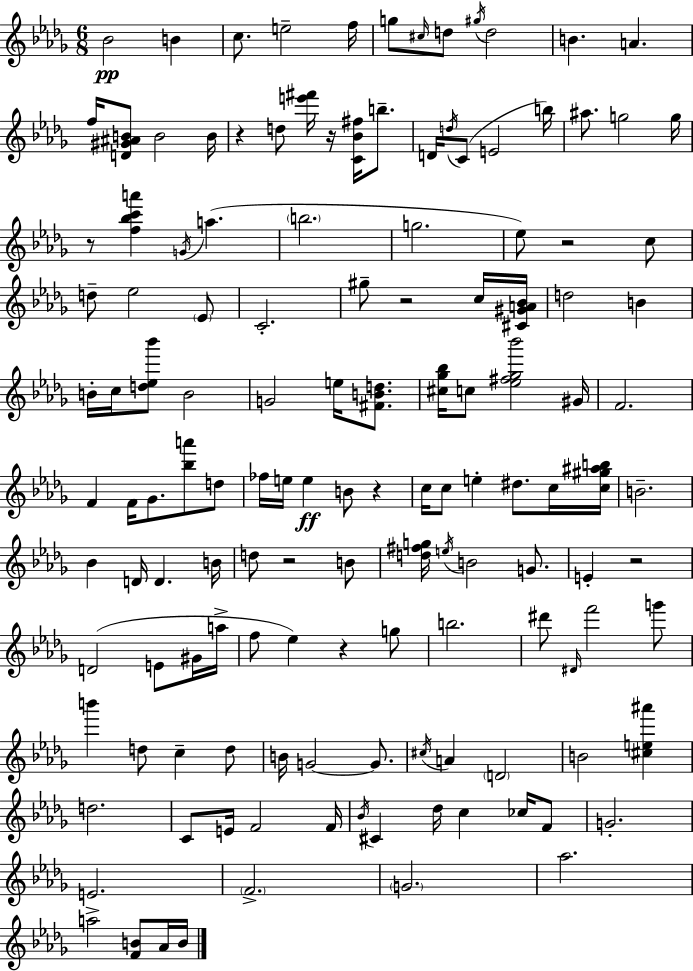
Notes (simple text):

Bb4/h B4/q C5/e. E5/h F5/s G5/e {C#5/s} D5/e {G#5/s} D5/h B4/q. A4/q. F5/s [D4,G#4,A#4,B4]/e B4/h B4/s R/q D5/e [E6,F#6]/s R/s [C4,Bb4,F#5]/s B5/e. D4/s {D5/s} C4/e E4/h B5/s A#5/e. G5/h G5/s R/e [F5,Bb5,C6,A6]/q {G4/s} A5/q. B5/h. G5/h. Eb5/e R/h C5/e D5/e Eb5/h Eb4/e C4/h. G#5/e R/h C5/s [C#4,G#4,A4,Bb4]/s D5/h B4/q B4/s C5/s [D5,Eb5,Bb6]/e B4/h G4/h E5/s [F#4,B4,D5]/e. [C#5,Gb5,Bb5]/s C5/e [Eb5,F#5,Gb5,Bb6]/h G#4/s F4/h. F4/q F4/s Gb4/e. [Bb5,A6]/e D5/e Fb5/s E5/s E5/q B4/e R/q C5/s C5/e E5/q D#5/e. C5/s [C5,G#5,A#5,B5]/s B4/h. Bb4/q D4/s D4/q. B4/s D5/e R/h B4/e [D5,F#5,G5]/s {E5/s} B4/h G4/e. E4/q R/h D4/h E4/e G#4/s A5/s F5/e Eb5/q R/q G5/e B5/h. D#6/e {D#4/s} F6/h G6/e B6/q D5/e C5/q D5/e B4/s G4/h G4/e. {C#5/s} A4/q D4/h B4/h [C#5,E5,A#6]/q D5/h. C4/e E4/s F4/h F4/s {Bb4/s} C#4/q Db5/s C5/q Cb5/s F4/e G4/h. E4/h. F4/h. G4/h. Ab5/h. A5/h [F4,B4]/e Ab4/s B4/s